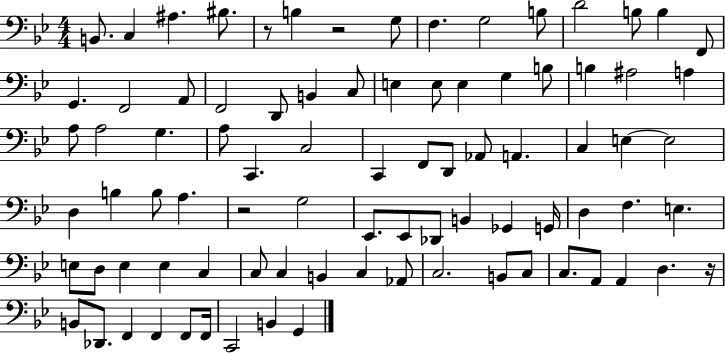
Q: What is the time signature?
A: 4/4